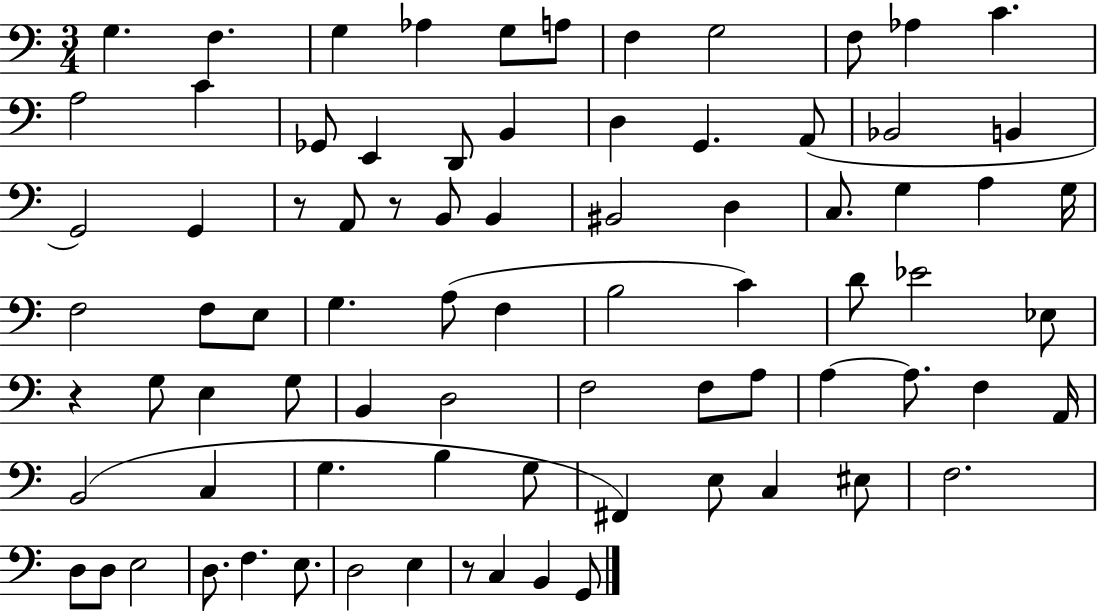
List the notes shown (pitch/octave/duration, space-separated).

G3/q. F3/q. G3/q Ab3/q G3/e A3/e F3/q G3/h F3/e Ab3/q C4/q. A3/h C4/q Gb2/e E2/q D2/e B2/q D3/q G2/q. A2/e Bb2/h B2/q G2/h G2/q R/e A2/e R/e B2/e B2/q B#2/h D3/q C3/e. G3/q A3/q G3/s F3/h F3/e E3/e G3/q. A3/e F3/q B3/h C4/q D4/e Eb4/h Eb3/e R/q G3/e E3/q G3/e B2/q D3/h F3/h F3/e A3/e A3/q A3/e. F3/q A2/s B2/h C3/q G3/q. B3/q G3/e F#2/q E3/e C3/q E#3/e F3/h. D3/e D3/e E3/h D3/e. F3/q. E3/e. D3/h E3/q R/e C3/q B2/q G2/e